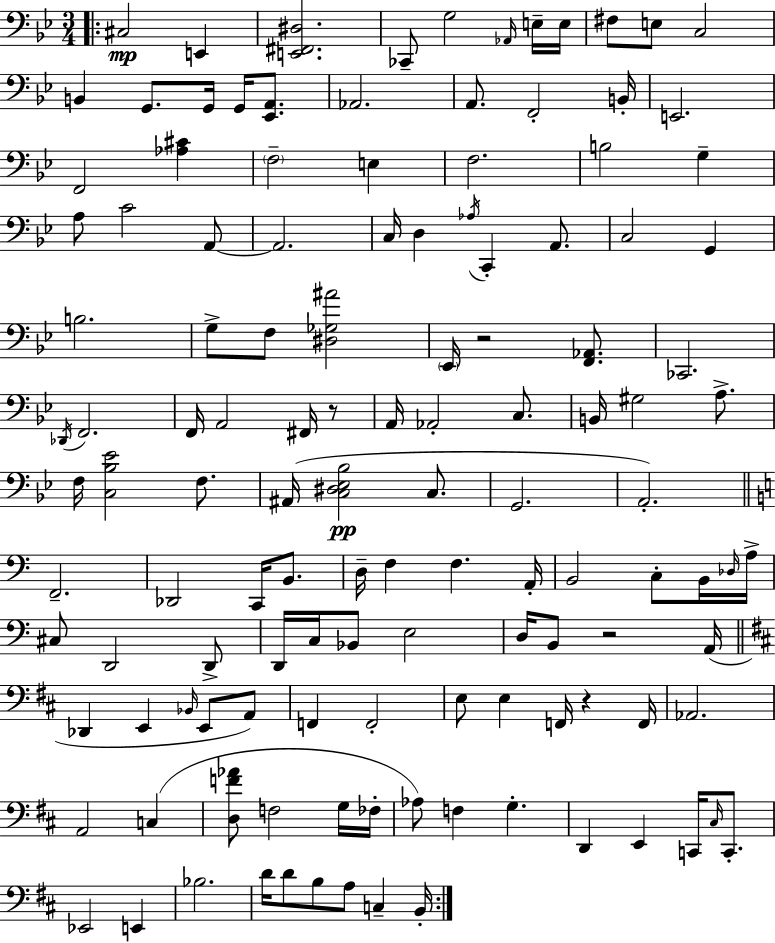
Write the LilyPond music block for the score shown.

{
  \clef bass
  \numericTimeSignature
  \time 3/4
  \key g \minor
  \repeat volta 2 { \bar ".|:" cis2\mp e,4 | <e, fis, dis>2. | ces,8-- g2 \grace { aes,16 } e16-- e16 | fis8 e8 c2 | \break b,4 g,8. g,16 g,16 <ees, a,>8. | aes,2. | a,8. f,2-. b,16-. | e,2. | \break f,2 <aes cis'>4 | \parenthesize f2-- e4 | f2. | b2 g4-- | \break a8 c'2 a,8~ | a,2. | c16 d4 \acciaccatura { aes16 } c,4-. a,8. | c2 g,4 | \break b2. | g8-> f8 <dis ges ais'>2 | \parenthesize ees,16 r2 <f, aes,>8. | ces,2. | \break \acciaccatura { des,16 } f,2. | f,16 a,2 fis,16 r8 | a,16 aes,2-. c8. | b,16 gis2 a8.-> | \break f16 <c bes ees'>2 f8. | ais,16( <c dis ees bes>2\pp c8. | g,2. | a,2.-.) | \break \bar "||" \break \key a \minor f,2.-- | des,2 c,16 b,8. | d16-- f4 f4. a,16-. | b,2 c8-. b,16 \grace { des16 } a16-> | \break cis8 d,2 d,8-> | d,16 c16 bes,8 e2 | d16 b,8 r2 a,16( | \bar "||" \break \key b \minor des,4 e,4 \grace { bes,16 } e,8 a,8) | f,4 f,2-. | e8 e4 f,16 r4 f,16 | aes,2. | \break a,2 c4( | <d f' aes'>8 f2 g16 fes16-. | aes8) f4 g4.-. | d,4 e,4 c,16 \grace { cis16 } c,8.-. | \break ees,2 e,4 | bes2. | d'16 d'8 b8 a8 c4-- b,16-. | }
}